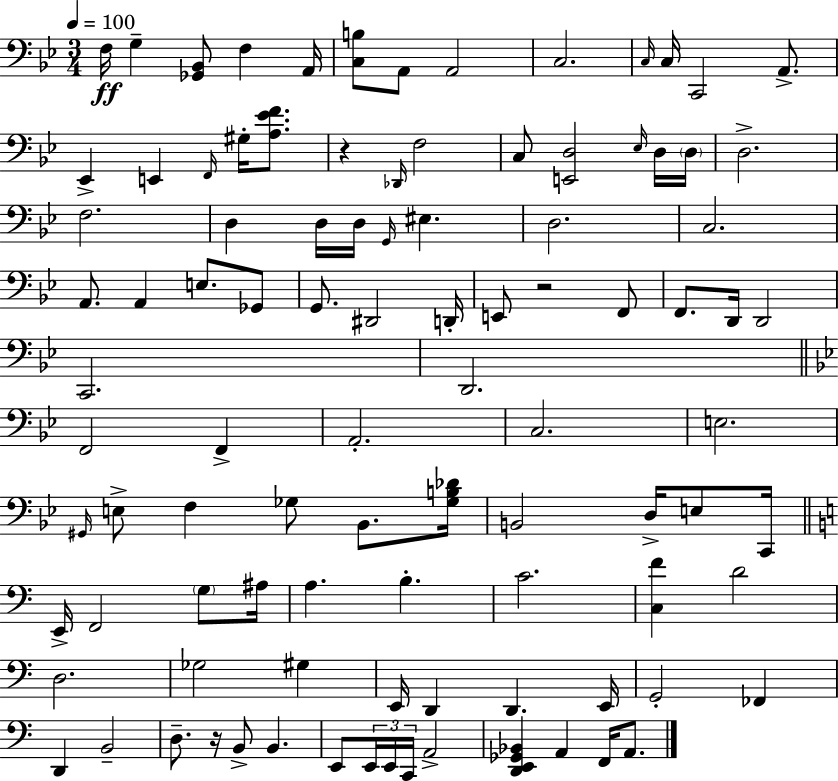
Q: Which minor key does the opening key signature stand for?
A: G minor